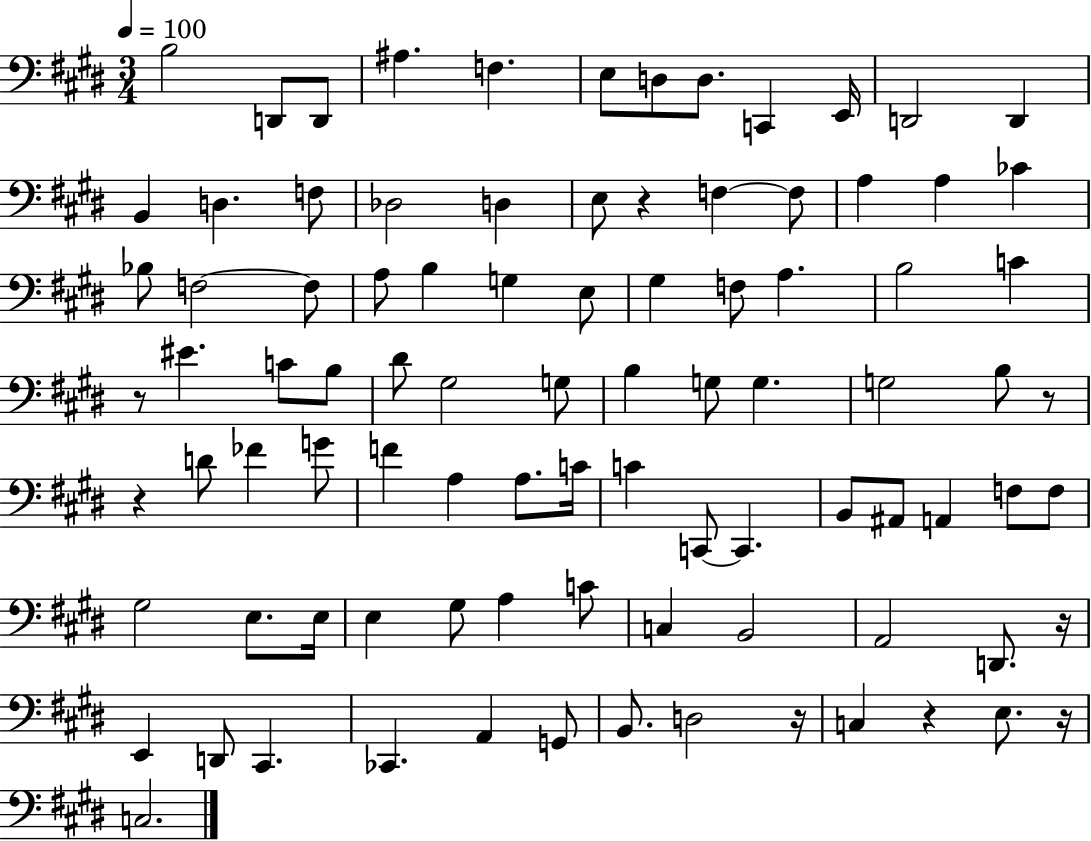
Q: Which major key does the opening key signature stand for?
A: E major